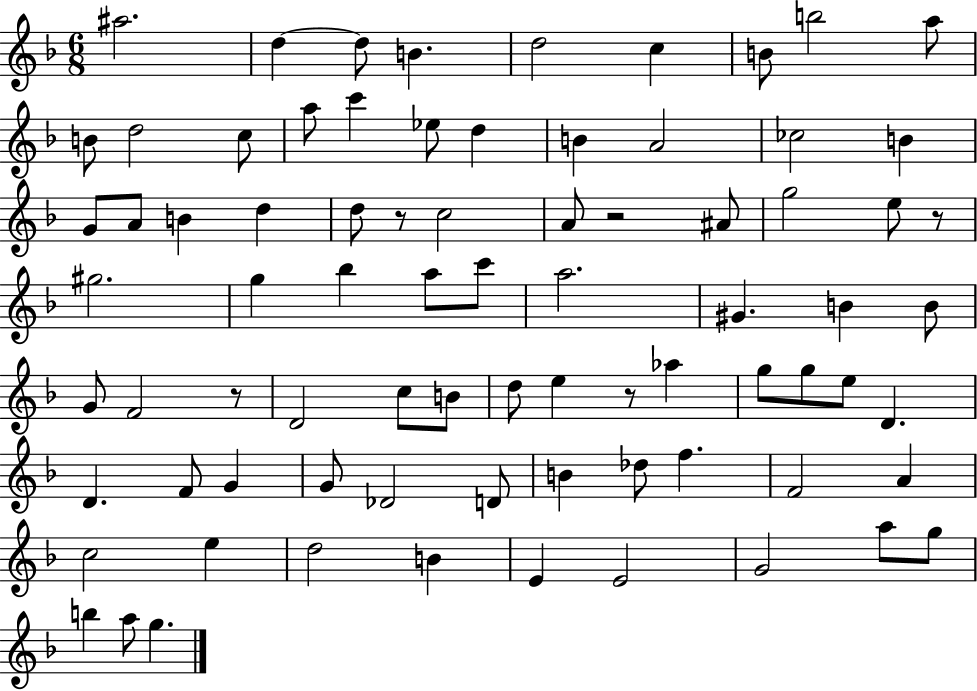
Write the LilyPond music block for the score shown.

{
  \clef treble
  \numericTimeSignature
  \time 6/8
  \key f \major
  ais''2. | d''4~ d''8 b'4. | d''2 c''4 | b'8 b''2 a''8 | \break b'8 d''2 c''8 | a''8 c'''4 ees''8 d''4 | b'4 a'2 | ces''2 b'4 | \break g'8 a'8 b'4 d''4 | d''8 r8 c''2 | a'8 r2 ais'8 | g''2 e''8 r8 | \break gis''2. | g''4 bes''4 a''8 c'''8 | a''2. | gis'4. b'4 b'8 | \break g'8 f'2 r8 | d'2 c''8 b'8 | d''8 e''4 r8 aes''4 | g''8 g''8 e''8 d'4. | \break d'4. f'8 g'4 | g'8 des'2 d'8 | b'4 des''8 f''4. | f'2 a'4 | \break c''2 e''4 | d''2 b'4 | e'4 e'2 | g'2 a''8 g''8 | \break b''4 a''8 g''4. | \bar "|."
}